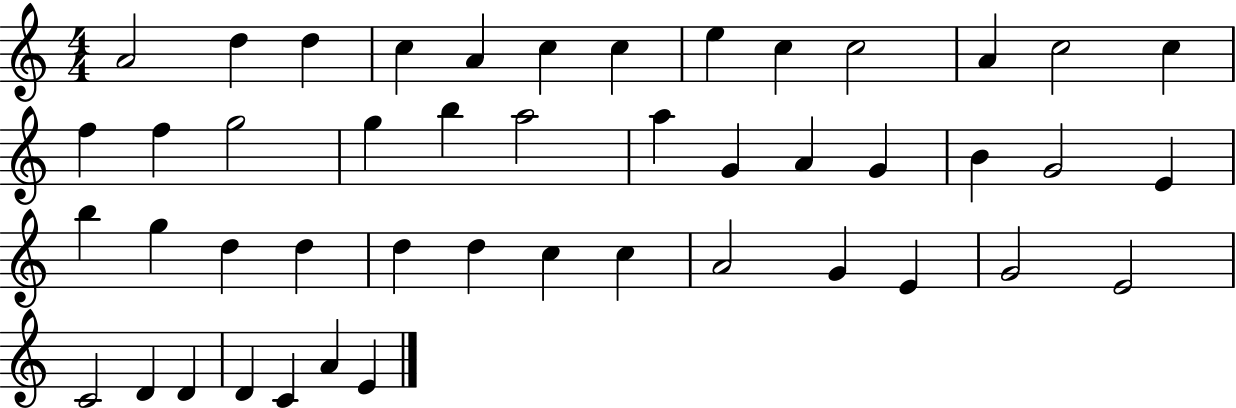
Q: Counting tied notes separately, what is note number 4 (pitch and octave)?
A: C5